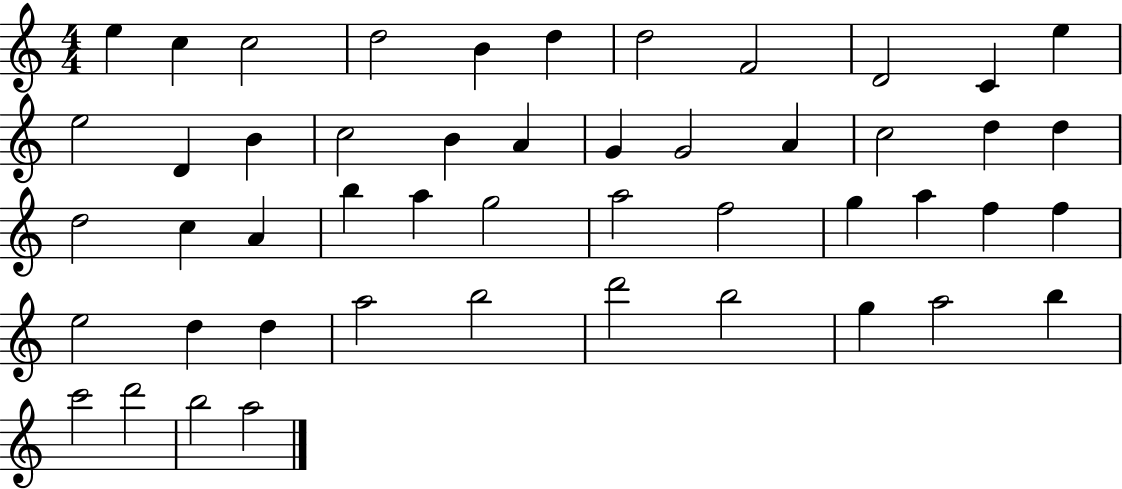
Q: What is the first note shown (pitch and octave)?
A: E5